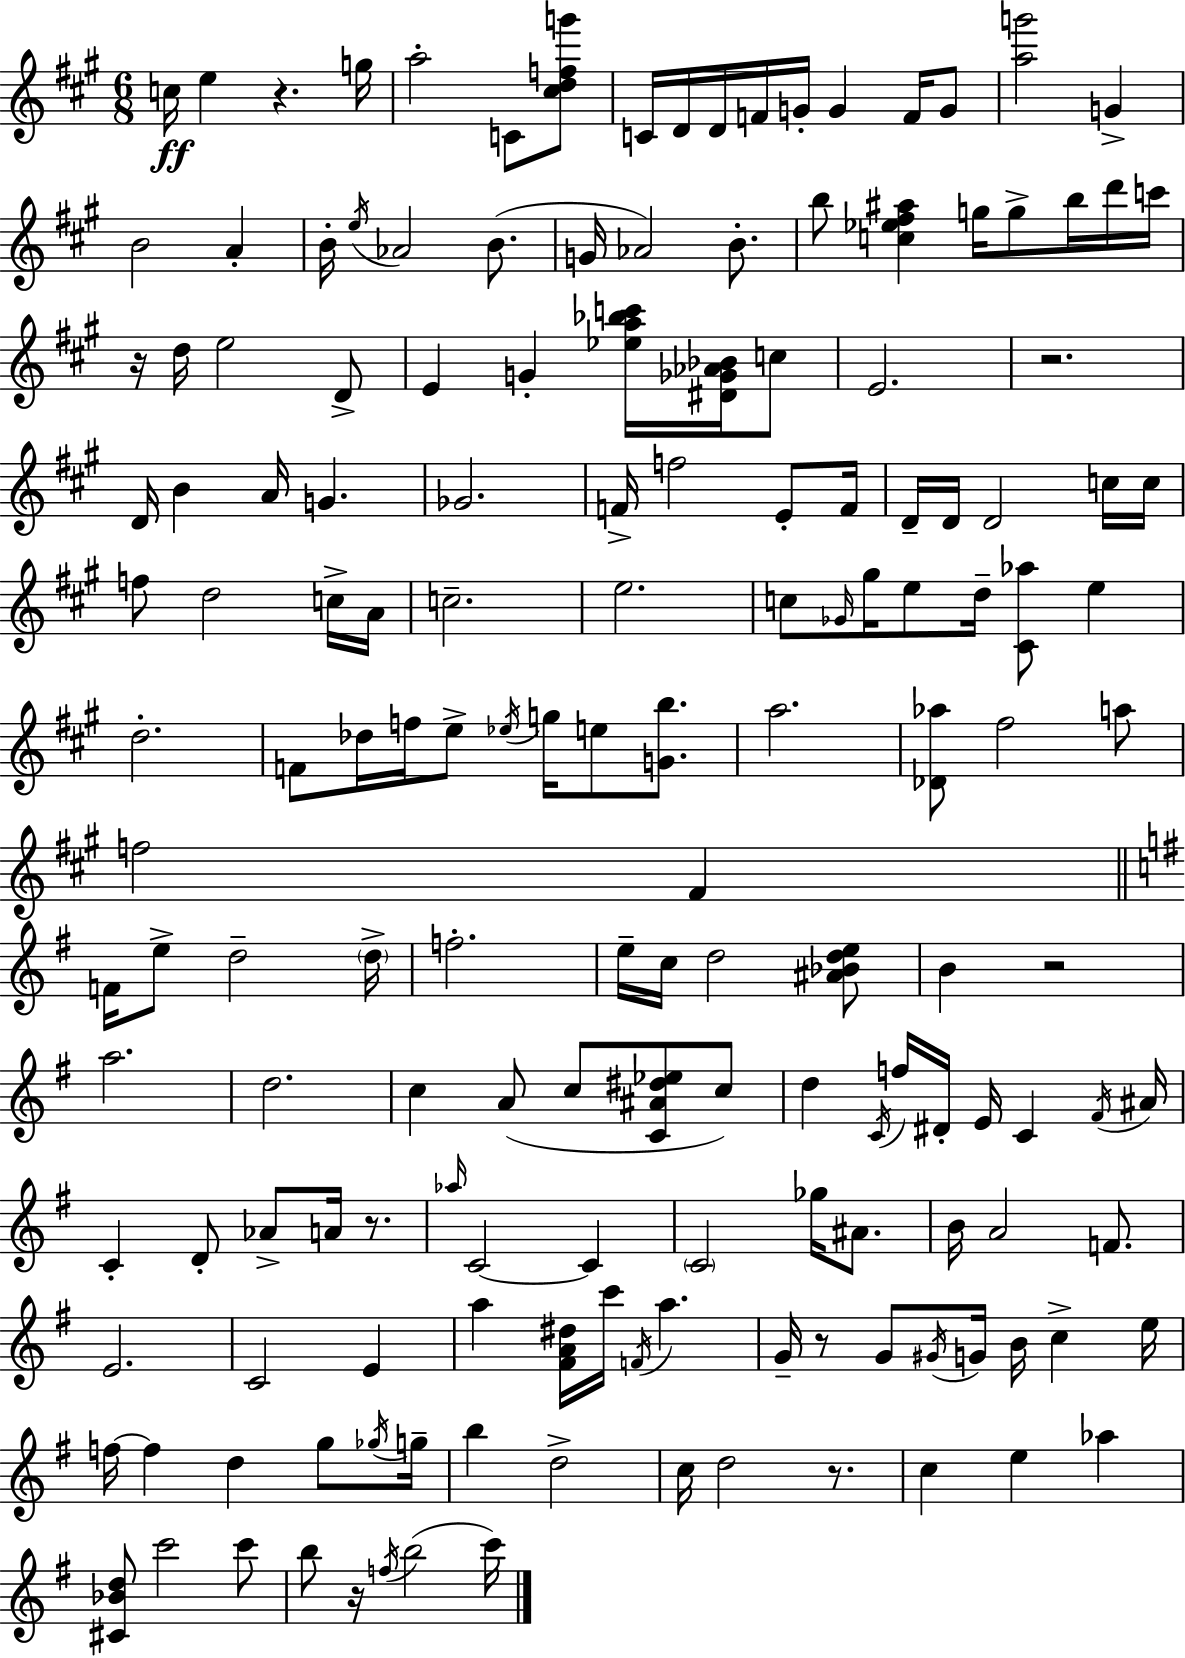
C5/s E5/q R/q. G5/s A5/h C4/e [C#5,D5,F5,G6]/e C4/s D4/s D4/s F4/s G4/s G4/q F4/s G4/e [A5,G6]/h G4/q B4/h A4/q B4/s {E5/s} Ab4/h B4/e. G4/s Ab4/h B4/e. B5/e [C5,Eb5,F#5,A#5]/q G5/s G5/e B5/s D6/s C6/s R/s D5/s E5/h D4/e E4/q G4/q [Eb5,A5,Bb5,C6]/s [D#4,Gb4,Ab4,Bb4]/s C5/e E4/h. R/h. D4/s B4/q A4/s G4/q. Gb4/h. F4/s F5/h E4/e F4/s D4/s D4/s D4/h C5/s C5/s F5/e D5/h C5/s A4/s C5/h. E5/h. C5/e {Gb4/s} G#5/s E5/e D5/s [C#4,Ab5]/e E5/q D5/h. F4/e Db5/s F5/s E5/e {Eb5/s} G5/s E5/e [G4,B5]/e. A5/h. [Db4,Ab5]/e F#5/h A5/e F5/h F#4/q F4/s E5/e D5/h D5/s F5/h. E5/s C5/s D5/h [A#4,Bb4,D5,E5]/e B4/q R/h A5/h. D5/h. C5/q A4/e C5/e [C4,A#4,D#5,Eb5]/e C5/e D5/q {C4/s} F5/s D#4/s E4/s C4/q {F#4/s} A#4/s C4/q D4/e Ab4/e A4/s R/e. {Ab5/s} C4/h C4/q C4/h Gb5/s A#4/e. B4/s A4/h F4/e. E4/h. C4/h E4/q A5/q [F#4,A4,D#5]/s C6/s {F4/s} A5/q. G4/s R/e G4/e {G#4/s} G4/s B4/s C5/q E5/s F5/s F5/q D5/q G5/e {Gb5/s} G5/s B5/q D5/h C5/s D5/h R/e. C5/q E5/q Ab5/q [C#4,Bb4,D5]/e C6/h C6/e B5/e R/s {F5/s} B5/h C6/s